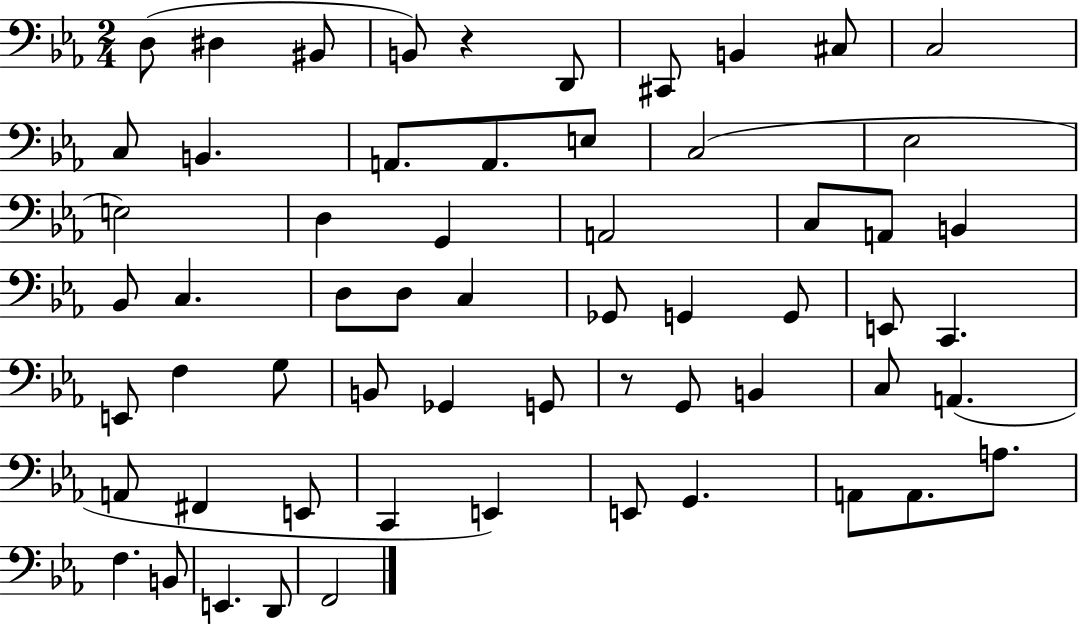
{
  \clef bass
  \numericTimeSignature
  \time 2/4
  \key ees \major
  d8( dis4 bis,8 | b,8) r4 d,8 | cis,8 b,4 cis8 | c2 | \break c8 b,4. | a,8. a,8. e8 | c2( | ees2 | \break e2) | d4 g,4 | a,2 | c8 a,8 b,4 | \break bes,8 c4. | d8 d8 c4 | ges,8 g,4 g,8 | e,8 c,4. | \break e,8 f4 g8 | b,8 ges,4 g,8 | r8 g,8 b,4 | c8 a,4.( | \break a,8 fis,4 e,8 | c,4 e,4) | e,8 g,4. | a,8 a,8. a8. | \break f4. b,8 | e,4. d,8 | f,2 | \bar "|."
}